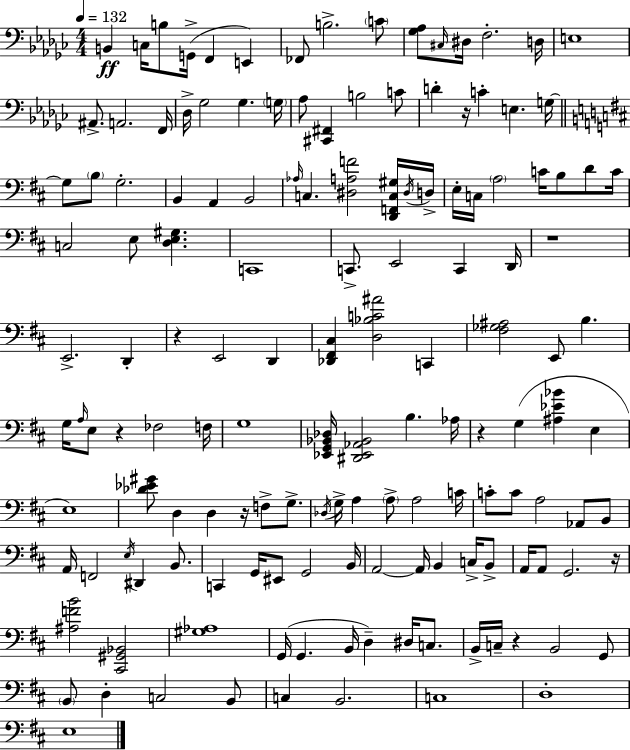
{
  \clef bass
  \numericTimeSignature
  \time 4/4
  \key ees \minor
  \tempo 4 = 132
  b,4\ff c16 b8 g,16->( f,4 e,4) | fes,8 b2.-> \parenthesize c'8 | <ges aes>8 \grace { cis16 } dis16 f2.-. d16 | e1 | \break ais,8.-> a,2. f,16 | des16-> ges2 ges4. \parenthesize g16 | aes8 <cis, fis,>4 b2 c'8 | d'4-. r16 c'4-. e4. g16~ | \break \bar "||" \break \key b \minor g8 \parenthesize b8 g2.-. | b,4 a,4 b,2 | \grace { aes16 } c4. <dis a f'>2 <d, f, c gis>16 \acciaccatura { dis16 } d16-> | e16-. c16 \parenthesize a2 c'16 b8 d'8 c'16 | \break c2 e8 <d e gis>4. | c,1 | c,8.-> e,2 c,4 d,16 | r1 | \break e,2.-> d,4-. | r4 e,2 d,4 | <des, fis, cis>4 <d bes c' ais'>2 c,4 | <fis ges ais>2 e,8 b4. | \break g16 \grace { a16 } e8 r4 fes2 f16 | g1 | <ees, g, bes, des>16 <dis, ees, aes, bes,>2 b4. aes16 | r4 g4( <ais ees' bes'>4 e4 | \break e1) | <des' ees' gis'>8 d4 d4 r16 f8-> g8.-> | \acciaccatura { des16 } g16-> a4 \parenthesize a8-> a2 c'16 | c'8-. c'8 a2 aes,8 b,8 | \break a,16 f,2 \acciaccatura { e16 } dis,4 b,8. | c,4 g,16 eis,8 g,2 b,16 | a,2~ a,16 b,4 c16-> b,8-> | a,16 a,8 g,2. r16 | \break <ais f' b'>2 <cis, gis, bes,>2 | <gis aes>1 | g,16( g,4. b,16 d4--) dis16 c8. | b,16-> c16-- r4 b,2 g,8 | \break \parenthesize b,8 d4-. c2 b,8 | c4 b,2. | c1 | d1-. | \break e1 | \bar "|."
}